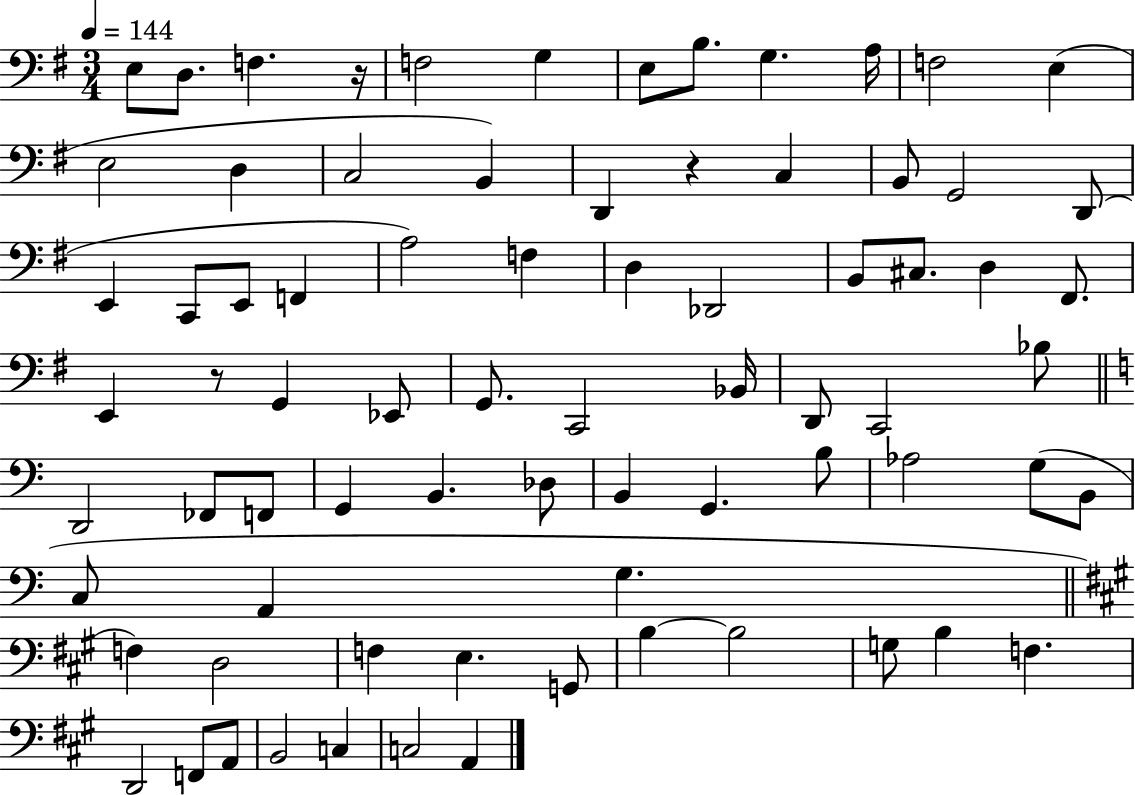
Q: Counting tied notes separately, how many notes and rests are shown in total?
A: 76